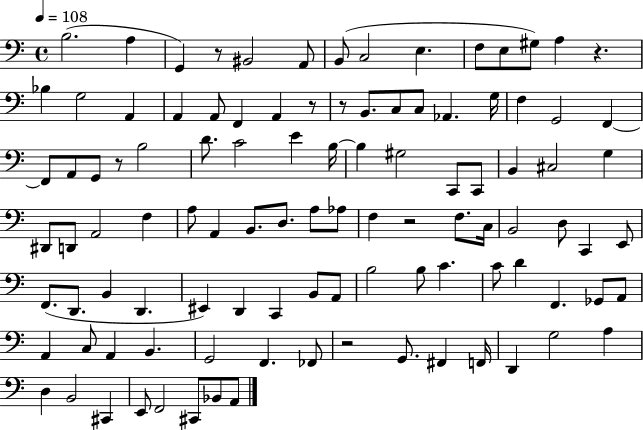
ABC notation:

X:1
T:
M:C
L:1/8
Q:1/4=108
K:C clef=bass
(B,6 A,2 | G,,2) z ^B,,4 A,, | (B,, C,4 E,3 | F, E, ^G,) A,2 z3 |
_B,2 G,4 A,,2 | A,,2 A,, F,,2 A,,2 z | z B,,3/2 C, C, _A,,3 G,/2 | F,2 G,,4 F,,2- |
F,, A,, G,, z B,4 | D3/2 C4 E2 B,/2- | B,2 ^G,4 C,, C,, | B,,2 ^C,4 G,2 |
^D,, =D,, A,,4 F,2 | A, A,,2 B,,3/2 D,3/2 A, _A, | F,2 z4 F,3/2 C,/2 | B,,4 D, C,,2 E,, |
(F,,3/2 D,,3/2 B,,2 D,,3 | ^E,,2) D,,2 C,,2 B,, A,, | B,4 B, C3 | C D2 F,,3 _G,, A,, |
A,,2 C, A,,2 B,,3 | G,,4 F,,3 _F,, | z4 G,,3/2 ^F,,2 =F,,/2 | D,,2 G,4 A,2 |
D,2 B,,4 ^C,,2 | E,, F,,4 ^C,, _B,, A,, |]